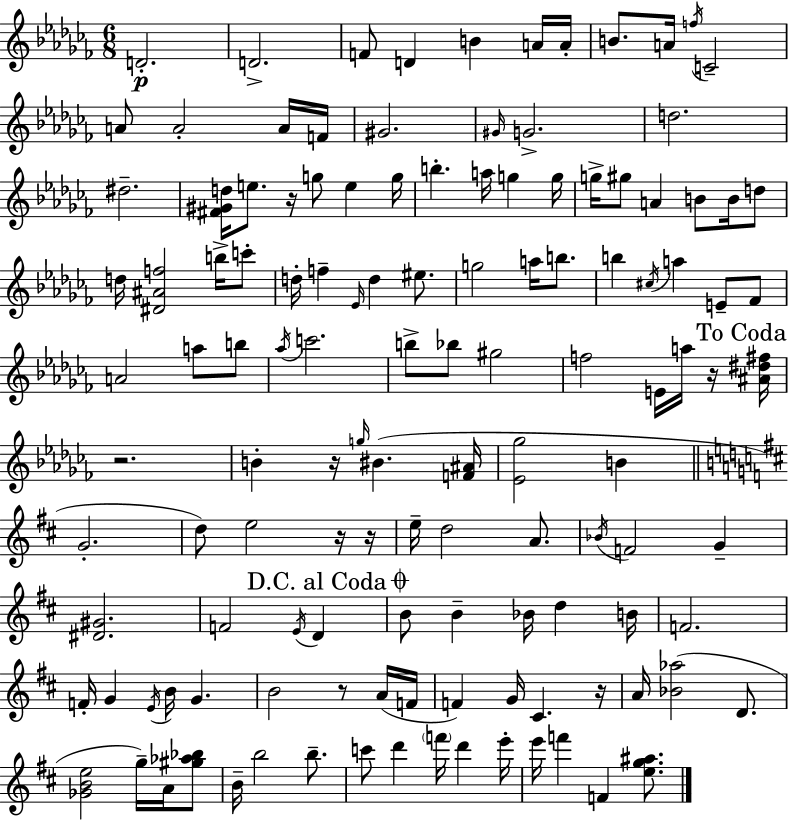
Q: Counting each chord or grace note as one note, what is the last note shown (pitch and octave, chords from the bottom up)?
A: [E5,G5,A#5]